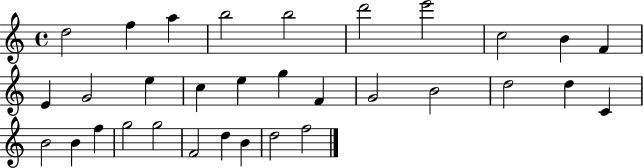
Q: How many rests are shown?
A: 0